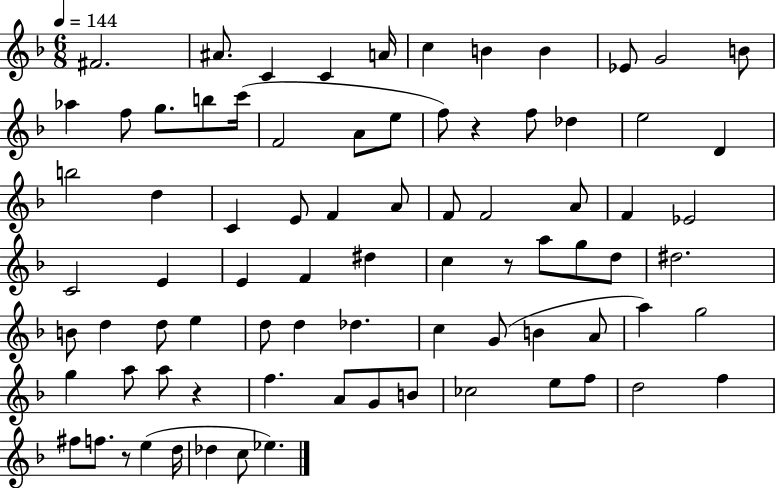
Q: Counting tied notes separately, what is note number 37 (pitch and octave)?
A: E4